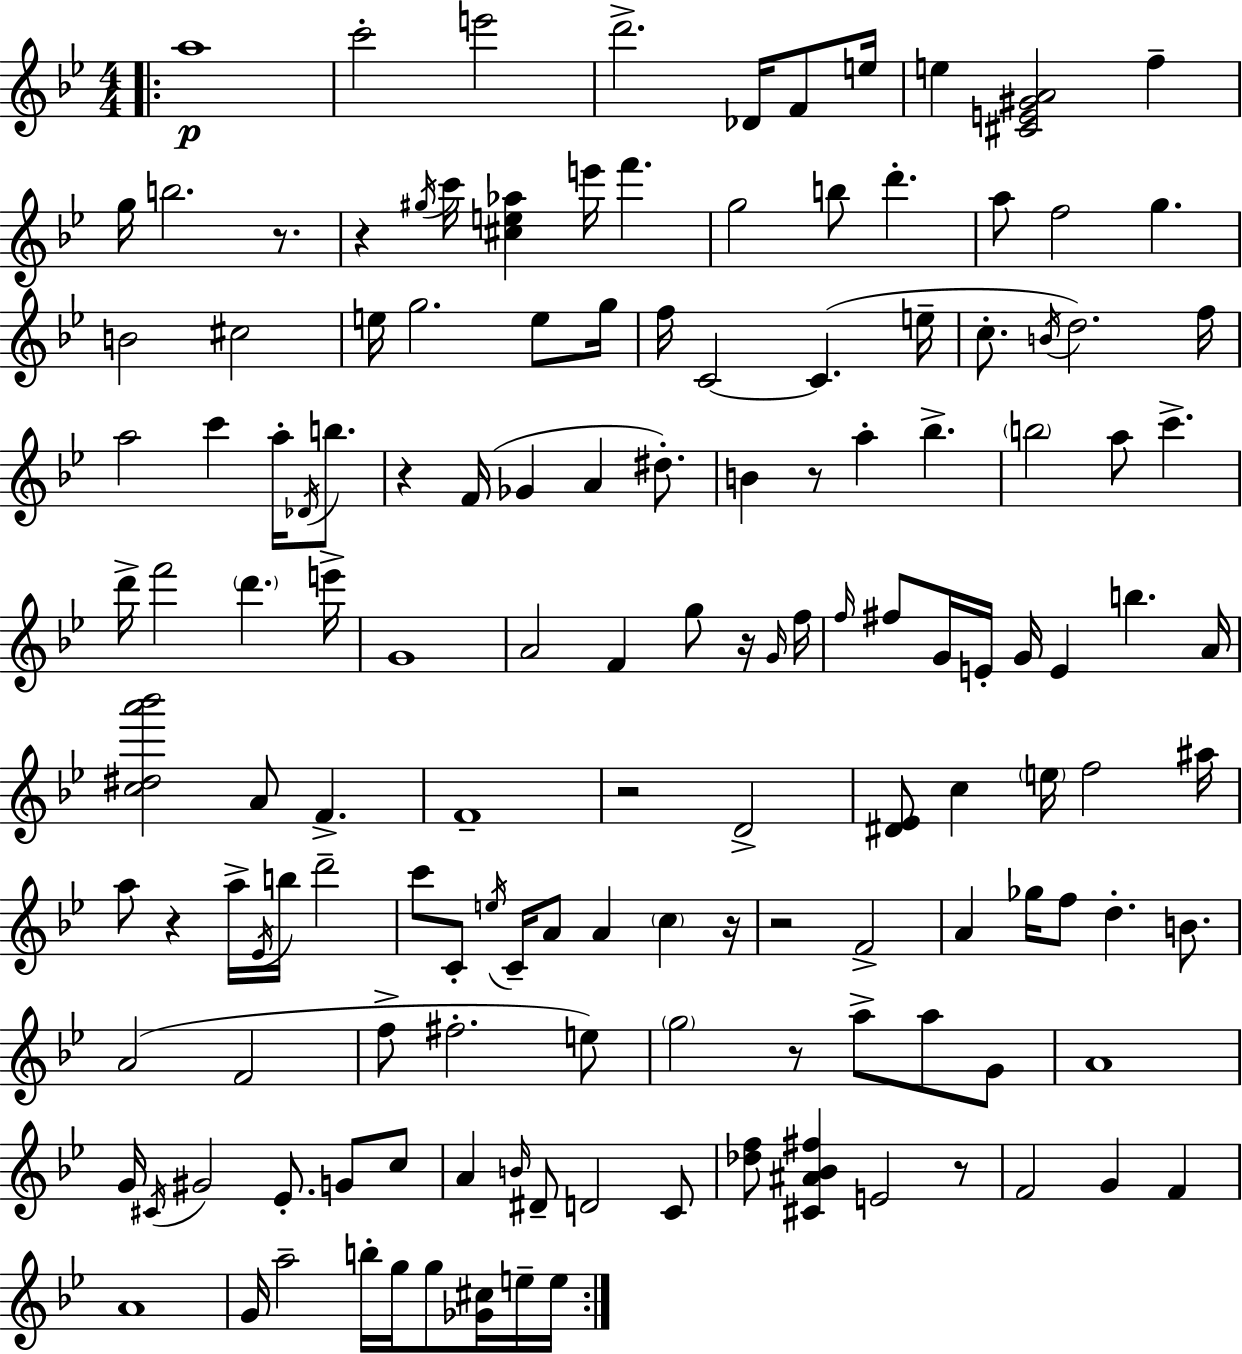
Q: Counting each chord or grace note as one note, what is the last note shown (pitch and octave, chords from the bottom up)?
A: E5